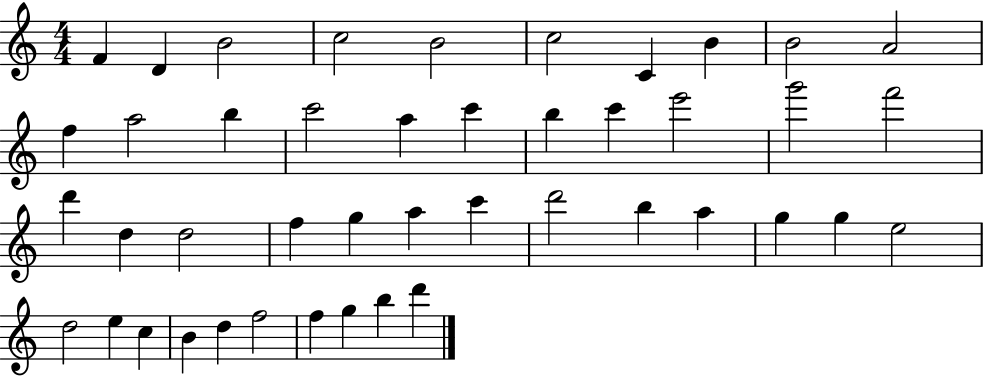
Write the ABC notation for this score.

X:1
T:
M:4/4
L:1/8
K:C
F2 D2 B4 | c4 B4 | c4 C2 B2 | B4 A4 |
f2 a4 b2 | c'4 a2 c'2 | b2 c'2 e'4 | g'4 f'4 |
d'2 d2 d4 | f2 g2 a2 c'2 | d'4 b2 a2 | g2 g2 e4 |
d4 e2 c2 | B2 d2 f4 | f2 g2 b2 d'2 |]